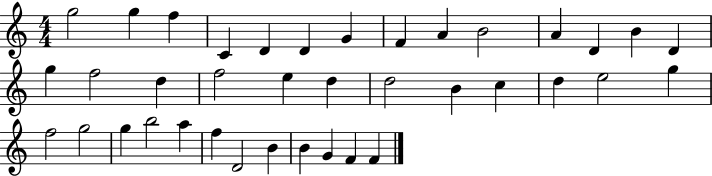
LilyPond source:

{
  \clef treble
  \numericTimeSignature
  \time 4/4
  \key c \major
  g''2 g''4 f''4 | c'4 d'4 d'4 g'4 | f'4 a'4 b'2 | a'4 d'4 b'4 d'4 | \break g''4 f''2 d''4 | f''2 e''4 d''4 | d''2 b'4 c''4 | d''4 e''2 g''4 | \break f''2 g''2 | g''4 b''2 a''4 | f''4 d'2 b'4 | b'4 g'4 f'4 f'4 | \break \bar "|."
}